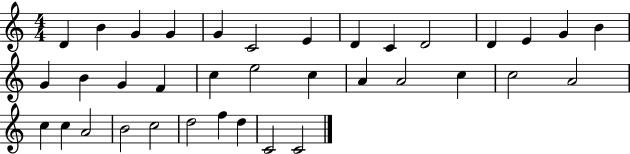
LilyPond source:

{
  \clef treble
  \numericTimeSignature
  \time 4/4
  \key c \major
  d'4 b'4 g'4 g'4 | g'4 c'2 e'4 | d'4 c'4 d'2 | d'4 e'4 g'4 b'4 | \break g'4 b'4 g'4 f'4 | c''4 e''2 c''4 | a'4 a'2 c''4 | c''2 a'2 | \break c''4 c''4 a'2 | b'2 c''2 | d''2 f''4 d''4 | c'2 c'2 | \break \bar "|."
}